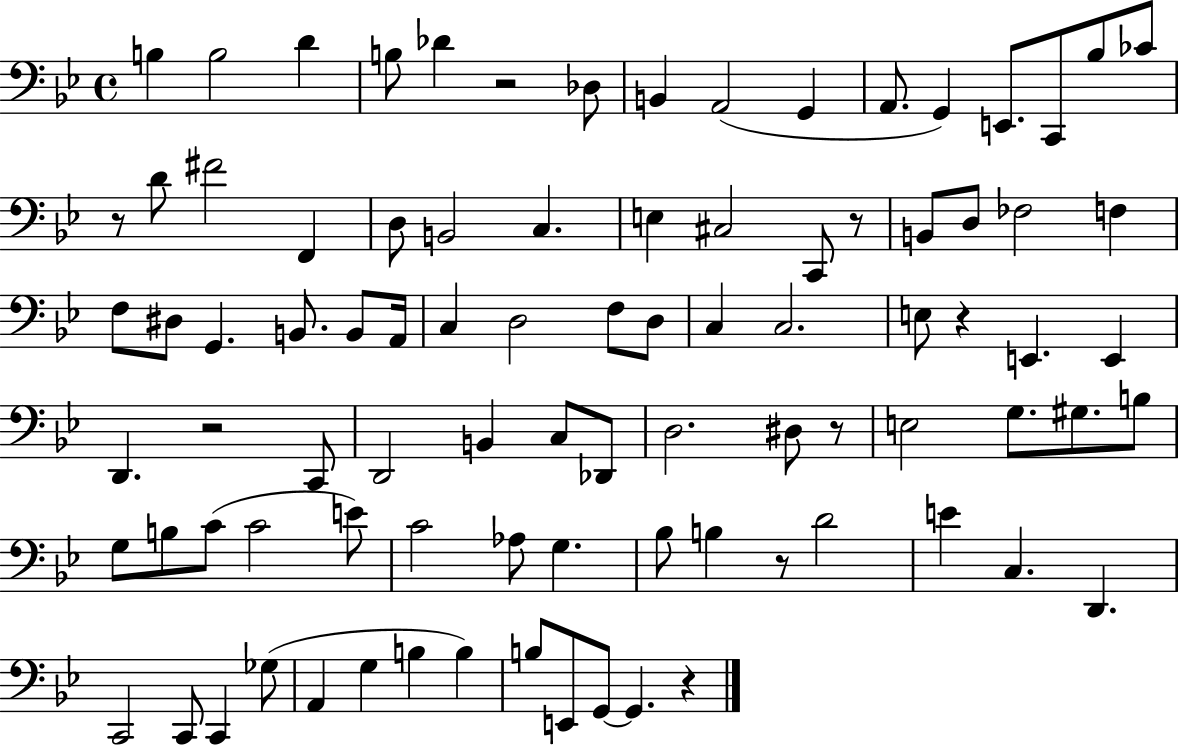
B3/q B3/h D4/q B3/e Db4/q R/h Db3/e B2/q A2/h G2/q A2/e. G2/q E2/e. C2/e Bb3/e Cb4/e R/e D4/e F#4/h F2/q D3/e B2/h C3/q. E3/q C#3/h C2/e R/e B2/e D3/e Fb3/h F3/q F3/e D#3/e G2/q. B2/e. B2/e A2/s C3/q D3/h F3/e D3/e C3/q C3/h. E3/e R/q E2/q. E2/q D2/q. R/h C2/e D2/h B2/q C3/e Db2/e D3/h. D#3/e R/e E3/h G3/e. G#3/e. B3/e G3/e B3/e C4/e C4/h E4/e C4/h Ab3/e G3/q. Bb3/e B3/q R/e D4/h E4/q C3/q. D2/q. C2/h C2/e C2/q Gb3/e A2/q G3/q B3/q B3/q B3/e E2/e G2/e G2/q. R/q